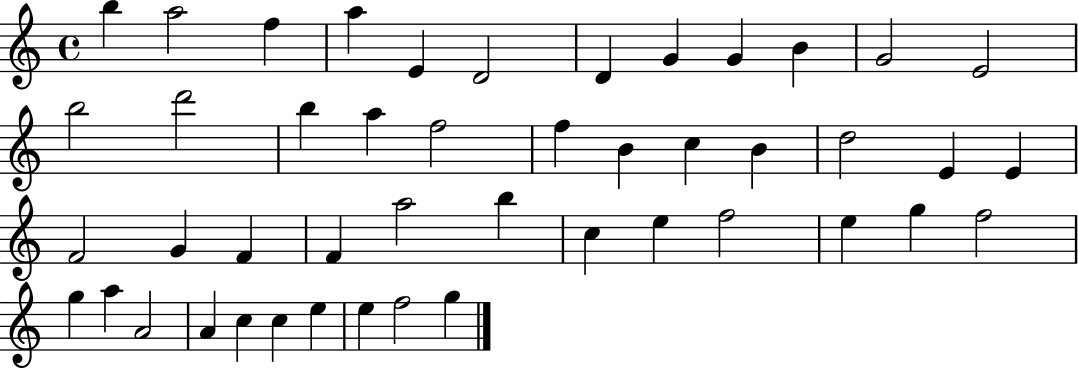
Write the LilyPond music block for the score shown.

{
  \clef treble
  \time 4/4
  \defaultTimeSignature
  \key c \major
  b''4 a''2 f''4 | a''4 e'4 d'2 | d'4 g'4 g'4 b'4 | g'2 e'2 | \break b''2 d'''2 | b''4 a''4 f''2 | f''4 b'4 c''4 b'4 | d''2 e'4 e'4 | \break f'2 g'4 f'4 | f'4 a''2 b''4 | c''4 e''4 f''2 | e''4 g''4 f''2 | \break g''4 a''4 a'2 | a'4 c''4 c''4 e''4 | e''4 f''2 g''4 | \bar "|."
}